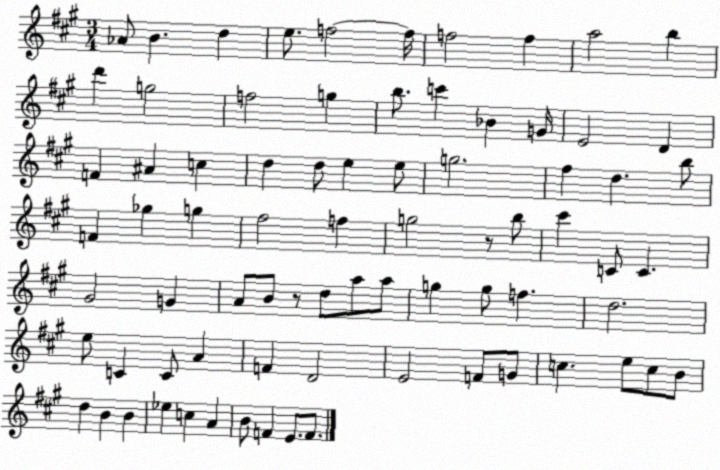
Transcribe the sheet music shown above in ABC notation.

X:1
T:
M:3/4
L:1/8
K:A
_A B3 d2 | e3/2 =f4- =f/2 | =f4 =f2 | a4 b2 |
d'2 =g4 | =f4 =g2 | b3/2 =c'2 _B2 =G/2 | E4 D2 |
=F2 ^A2 =c2 | d2 d e2 e | =g6 | f2 d3 b |
=F2 _g2 =g2 | f4 =f2 | =g4 z b | c'2 =C =C3 |
G4 =G2 | A B z d a a | =g2 =g =f3 | d6 |
e =C2 =C A2 | =F2 D4 | E4 =F =G | =c3 e =c B |
d2 B2 B2 | _e2 =c2 A2 | B =F2 E3/2 =F3/2 |]